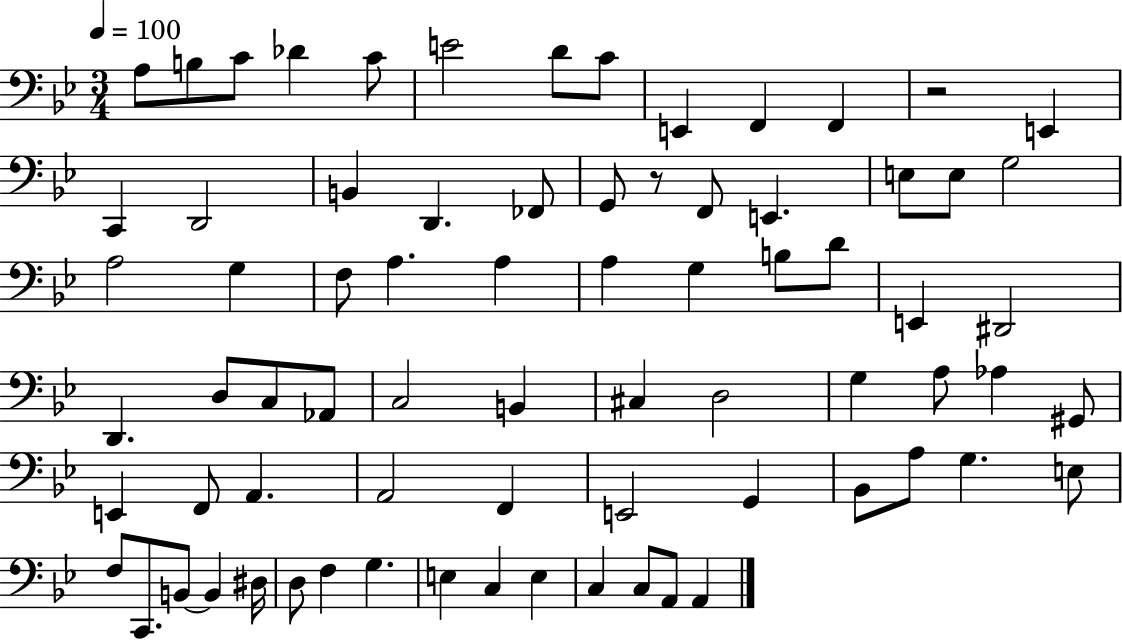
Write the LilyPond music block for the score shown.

{
  \clef bass
  \numericTimeSignature
  \time 3/4
  \key bes \major
  \tempo 4 = 100
  a8 b8 c'8 des'4 c'8 | e'2 d'8 c'8 | e,4 f,4 f,4 | r2 e,4 | \break c,4 d,2 | b,4 d,4. fes,8 | g,8 r8 f,8 e,4. | e8 e8 g2 | \break a2 g4 | f8 a4. a4 | a4 g4 b8 d'8 | e,4 dis,2 | \break d,4. d8 c8 aes,8 | c2 b,4 | cis4 d2 | g4 a8 aes4 gis,8 | \break e,4 f,8 a,4. | a,2 f,4 | e,2 g,4 | bes,8 a8 g4. e8 | \break f8 c,8. b,8~ b,4 dis16 | d8 f4 g4. | e4 c4 e4 | c4 c8 a,8 a,4 | \break \bar "|."
}